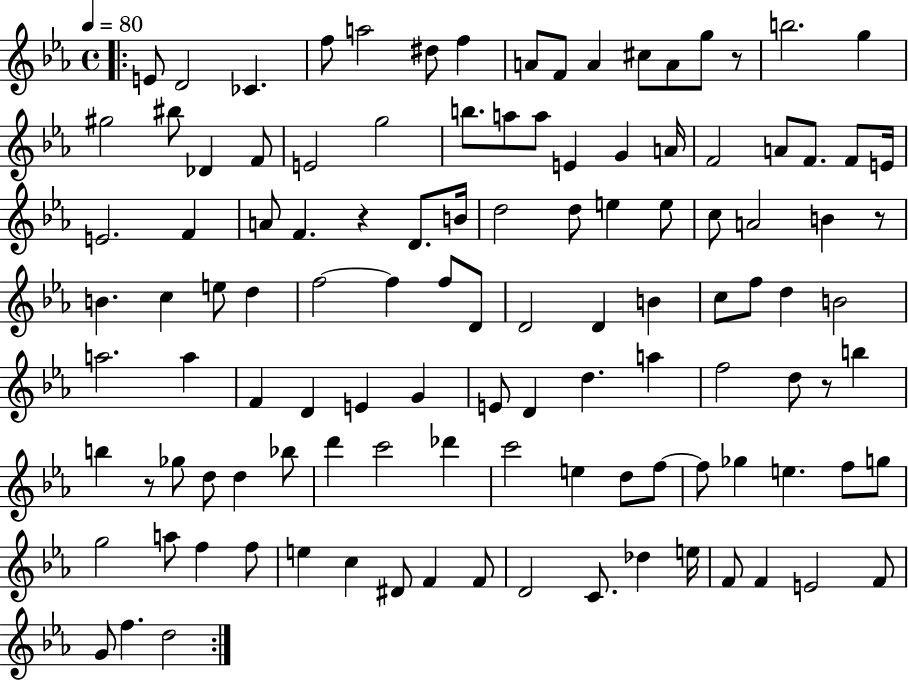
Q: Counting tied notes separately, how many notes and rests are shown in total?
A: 115